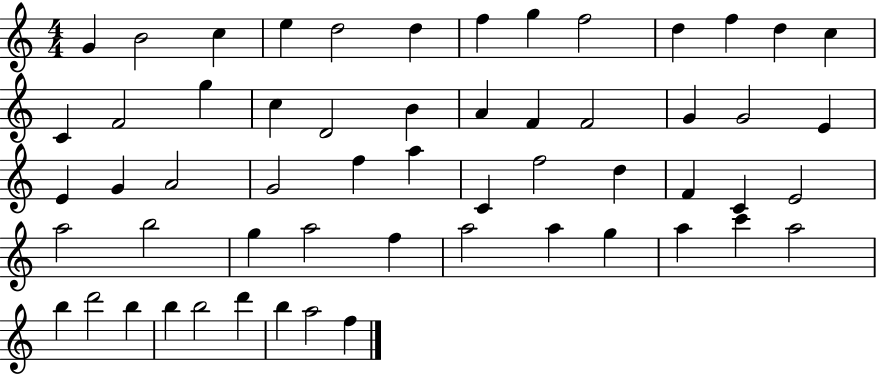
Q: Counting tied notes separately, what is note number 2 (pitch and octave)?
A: B4